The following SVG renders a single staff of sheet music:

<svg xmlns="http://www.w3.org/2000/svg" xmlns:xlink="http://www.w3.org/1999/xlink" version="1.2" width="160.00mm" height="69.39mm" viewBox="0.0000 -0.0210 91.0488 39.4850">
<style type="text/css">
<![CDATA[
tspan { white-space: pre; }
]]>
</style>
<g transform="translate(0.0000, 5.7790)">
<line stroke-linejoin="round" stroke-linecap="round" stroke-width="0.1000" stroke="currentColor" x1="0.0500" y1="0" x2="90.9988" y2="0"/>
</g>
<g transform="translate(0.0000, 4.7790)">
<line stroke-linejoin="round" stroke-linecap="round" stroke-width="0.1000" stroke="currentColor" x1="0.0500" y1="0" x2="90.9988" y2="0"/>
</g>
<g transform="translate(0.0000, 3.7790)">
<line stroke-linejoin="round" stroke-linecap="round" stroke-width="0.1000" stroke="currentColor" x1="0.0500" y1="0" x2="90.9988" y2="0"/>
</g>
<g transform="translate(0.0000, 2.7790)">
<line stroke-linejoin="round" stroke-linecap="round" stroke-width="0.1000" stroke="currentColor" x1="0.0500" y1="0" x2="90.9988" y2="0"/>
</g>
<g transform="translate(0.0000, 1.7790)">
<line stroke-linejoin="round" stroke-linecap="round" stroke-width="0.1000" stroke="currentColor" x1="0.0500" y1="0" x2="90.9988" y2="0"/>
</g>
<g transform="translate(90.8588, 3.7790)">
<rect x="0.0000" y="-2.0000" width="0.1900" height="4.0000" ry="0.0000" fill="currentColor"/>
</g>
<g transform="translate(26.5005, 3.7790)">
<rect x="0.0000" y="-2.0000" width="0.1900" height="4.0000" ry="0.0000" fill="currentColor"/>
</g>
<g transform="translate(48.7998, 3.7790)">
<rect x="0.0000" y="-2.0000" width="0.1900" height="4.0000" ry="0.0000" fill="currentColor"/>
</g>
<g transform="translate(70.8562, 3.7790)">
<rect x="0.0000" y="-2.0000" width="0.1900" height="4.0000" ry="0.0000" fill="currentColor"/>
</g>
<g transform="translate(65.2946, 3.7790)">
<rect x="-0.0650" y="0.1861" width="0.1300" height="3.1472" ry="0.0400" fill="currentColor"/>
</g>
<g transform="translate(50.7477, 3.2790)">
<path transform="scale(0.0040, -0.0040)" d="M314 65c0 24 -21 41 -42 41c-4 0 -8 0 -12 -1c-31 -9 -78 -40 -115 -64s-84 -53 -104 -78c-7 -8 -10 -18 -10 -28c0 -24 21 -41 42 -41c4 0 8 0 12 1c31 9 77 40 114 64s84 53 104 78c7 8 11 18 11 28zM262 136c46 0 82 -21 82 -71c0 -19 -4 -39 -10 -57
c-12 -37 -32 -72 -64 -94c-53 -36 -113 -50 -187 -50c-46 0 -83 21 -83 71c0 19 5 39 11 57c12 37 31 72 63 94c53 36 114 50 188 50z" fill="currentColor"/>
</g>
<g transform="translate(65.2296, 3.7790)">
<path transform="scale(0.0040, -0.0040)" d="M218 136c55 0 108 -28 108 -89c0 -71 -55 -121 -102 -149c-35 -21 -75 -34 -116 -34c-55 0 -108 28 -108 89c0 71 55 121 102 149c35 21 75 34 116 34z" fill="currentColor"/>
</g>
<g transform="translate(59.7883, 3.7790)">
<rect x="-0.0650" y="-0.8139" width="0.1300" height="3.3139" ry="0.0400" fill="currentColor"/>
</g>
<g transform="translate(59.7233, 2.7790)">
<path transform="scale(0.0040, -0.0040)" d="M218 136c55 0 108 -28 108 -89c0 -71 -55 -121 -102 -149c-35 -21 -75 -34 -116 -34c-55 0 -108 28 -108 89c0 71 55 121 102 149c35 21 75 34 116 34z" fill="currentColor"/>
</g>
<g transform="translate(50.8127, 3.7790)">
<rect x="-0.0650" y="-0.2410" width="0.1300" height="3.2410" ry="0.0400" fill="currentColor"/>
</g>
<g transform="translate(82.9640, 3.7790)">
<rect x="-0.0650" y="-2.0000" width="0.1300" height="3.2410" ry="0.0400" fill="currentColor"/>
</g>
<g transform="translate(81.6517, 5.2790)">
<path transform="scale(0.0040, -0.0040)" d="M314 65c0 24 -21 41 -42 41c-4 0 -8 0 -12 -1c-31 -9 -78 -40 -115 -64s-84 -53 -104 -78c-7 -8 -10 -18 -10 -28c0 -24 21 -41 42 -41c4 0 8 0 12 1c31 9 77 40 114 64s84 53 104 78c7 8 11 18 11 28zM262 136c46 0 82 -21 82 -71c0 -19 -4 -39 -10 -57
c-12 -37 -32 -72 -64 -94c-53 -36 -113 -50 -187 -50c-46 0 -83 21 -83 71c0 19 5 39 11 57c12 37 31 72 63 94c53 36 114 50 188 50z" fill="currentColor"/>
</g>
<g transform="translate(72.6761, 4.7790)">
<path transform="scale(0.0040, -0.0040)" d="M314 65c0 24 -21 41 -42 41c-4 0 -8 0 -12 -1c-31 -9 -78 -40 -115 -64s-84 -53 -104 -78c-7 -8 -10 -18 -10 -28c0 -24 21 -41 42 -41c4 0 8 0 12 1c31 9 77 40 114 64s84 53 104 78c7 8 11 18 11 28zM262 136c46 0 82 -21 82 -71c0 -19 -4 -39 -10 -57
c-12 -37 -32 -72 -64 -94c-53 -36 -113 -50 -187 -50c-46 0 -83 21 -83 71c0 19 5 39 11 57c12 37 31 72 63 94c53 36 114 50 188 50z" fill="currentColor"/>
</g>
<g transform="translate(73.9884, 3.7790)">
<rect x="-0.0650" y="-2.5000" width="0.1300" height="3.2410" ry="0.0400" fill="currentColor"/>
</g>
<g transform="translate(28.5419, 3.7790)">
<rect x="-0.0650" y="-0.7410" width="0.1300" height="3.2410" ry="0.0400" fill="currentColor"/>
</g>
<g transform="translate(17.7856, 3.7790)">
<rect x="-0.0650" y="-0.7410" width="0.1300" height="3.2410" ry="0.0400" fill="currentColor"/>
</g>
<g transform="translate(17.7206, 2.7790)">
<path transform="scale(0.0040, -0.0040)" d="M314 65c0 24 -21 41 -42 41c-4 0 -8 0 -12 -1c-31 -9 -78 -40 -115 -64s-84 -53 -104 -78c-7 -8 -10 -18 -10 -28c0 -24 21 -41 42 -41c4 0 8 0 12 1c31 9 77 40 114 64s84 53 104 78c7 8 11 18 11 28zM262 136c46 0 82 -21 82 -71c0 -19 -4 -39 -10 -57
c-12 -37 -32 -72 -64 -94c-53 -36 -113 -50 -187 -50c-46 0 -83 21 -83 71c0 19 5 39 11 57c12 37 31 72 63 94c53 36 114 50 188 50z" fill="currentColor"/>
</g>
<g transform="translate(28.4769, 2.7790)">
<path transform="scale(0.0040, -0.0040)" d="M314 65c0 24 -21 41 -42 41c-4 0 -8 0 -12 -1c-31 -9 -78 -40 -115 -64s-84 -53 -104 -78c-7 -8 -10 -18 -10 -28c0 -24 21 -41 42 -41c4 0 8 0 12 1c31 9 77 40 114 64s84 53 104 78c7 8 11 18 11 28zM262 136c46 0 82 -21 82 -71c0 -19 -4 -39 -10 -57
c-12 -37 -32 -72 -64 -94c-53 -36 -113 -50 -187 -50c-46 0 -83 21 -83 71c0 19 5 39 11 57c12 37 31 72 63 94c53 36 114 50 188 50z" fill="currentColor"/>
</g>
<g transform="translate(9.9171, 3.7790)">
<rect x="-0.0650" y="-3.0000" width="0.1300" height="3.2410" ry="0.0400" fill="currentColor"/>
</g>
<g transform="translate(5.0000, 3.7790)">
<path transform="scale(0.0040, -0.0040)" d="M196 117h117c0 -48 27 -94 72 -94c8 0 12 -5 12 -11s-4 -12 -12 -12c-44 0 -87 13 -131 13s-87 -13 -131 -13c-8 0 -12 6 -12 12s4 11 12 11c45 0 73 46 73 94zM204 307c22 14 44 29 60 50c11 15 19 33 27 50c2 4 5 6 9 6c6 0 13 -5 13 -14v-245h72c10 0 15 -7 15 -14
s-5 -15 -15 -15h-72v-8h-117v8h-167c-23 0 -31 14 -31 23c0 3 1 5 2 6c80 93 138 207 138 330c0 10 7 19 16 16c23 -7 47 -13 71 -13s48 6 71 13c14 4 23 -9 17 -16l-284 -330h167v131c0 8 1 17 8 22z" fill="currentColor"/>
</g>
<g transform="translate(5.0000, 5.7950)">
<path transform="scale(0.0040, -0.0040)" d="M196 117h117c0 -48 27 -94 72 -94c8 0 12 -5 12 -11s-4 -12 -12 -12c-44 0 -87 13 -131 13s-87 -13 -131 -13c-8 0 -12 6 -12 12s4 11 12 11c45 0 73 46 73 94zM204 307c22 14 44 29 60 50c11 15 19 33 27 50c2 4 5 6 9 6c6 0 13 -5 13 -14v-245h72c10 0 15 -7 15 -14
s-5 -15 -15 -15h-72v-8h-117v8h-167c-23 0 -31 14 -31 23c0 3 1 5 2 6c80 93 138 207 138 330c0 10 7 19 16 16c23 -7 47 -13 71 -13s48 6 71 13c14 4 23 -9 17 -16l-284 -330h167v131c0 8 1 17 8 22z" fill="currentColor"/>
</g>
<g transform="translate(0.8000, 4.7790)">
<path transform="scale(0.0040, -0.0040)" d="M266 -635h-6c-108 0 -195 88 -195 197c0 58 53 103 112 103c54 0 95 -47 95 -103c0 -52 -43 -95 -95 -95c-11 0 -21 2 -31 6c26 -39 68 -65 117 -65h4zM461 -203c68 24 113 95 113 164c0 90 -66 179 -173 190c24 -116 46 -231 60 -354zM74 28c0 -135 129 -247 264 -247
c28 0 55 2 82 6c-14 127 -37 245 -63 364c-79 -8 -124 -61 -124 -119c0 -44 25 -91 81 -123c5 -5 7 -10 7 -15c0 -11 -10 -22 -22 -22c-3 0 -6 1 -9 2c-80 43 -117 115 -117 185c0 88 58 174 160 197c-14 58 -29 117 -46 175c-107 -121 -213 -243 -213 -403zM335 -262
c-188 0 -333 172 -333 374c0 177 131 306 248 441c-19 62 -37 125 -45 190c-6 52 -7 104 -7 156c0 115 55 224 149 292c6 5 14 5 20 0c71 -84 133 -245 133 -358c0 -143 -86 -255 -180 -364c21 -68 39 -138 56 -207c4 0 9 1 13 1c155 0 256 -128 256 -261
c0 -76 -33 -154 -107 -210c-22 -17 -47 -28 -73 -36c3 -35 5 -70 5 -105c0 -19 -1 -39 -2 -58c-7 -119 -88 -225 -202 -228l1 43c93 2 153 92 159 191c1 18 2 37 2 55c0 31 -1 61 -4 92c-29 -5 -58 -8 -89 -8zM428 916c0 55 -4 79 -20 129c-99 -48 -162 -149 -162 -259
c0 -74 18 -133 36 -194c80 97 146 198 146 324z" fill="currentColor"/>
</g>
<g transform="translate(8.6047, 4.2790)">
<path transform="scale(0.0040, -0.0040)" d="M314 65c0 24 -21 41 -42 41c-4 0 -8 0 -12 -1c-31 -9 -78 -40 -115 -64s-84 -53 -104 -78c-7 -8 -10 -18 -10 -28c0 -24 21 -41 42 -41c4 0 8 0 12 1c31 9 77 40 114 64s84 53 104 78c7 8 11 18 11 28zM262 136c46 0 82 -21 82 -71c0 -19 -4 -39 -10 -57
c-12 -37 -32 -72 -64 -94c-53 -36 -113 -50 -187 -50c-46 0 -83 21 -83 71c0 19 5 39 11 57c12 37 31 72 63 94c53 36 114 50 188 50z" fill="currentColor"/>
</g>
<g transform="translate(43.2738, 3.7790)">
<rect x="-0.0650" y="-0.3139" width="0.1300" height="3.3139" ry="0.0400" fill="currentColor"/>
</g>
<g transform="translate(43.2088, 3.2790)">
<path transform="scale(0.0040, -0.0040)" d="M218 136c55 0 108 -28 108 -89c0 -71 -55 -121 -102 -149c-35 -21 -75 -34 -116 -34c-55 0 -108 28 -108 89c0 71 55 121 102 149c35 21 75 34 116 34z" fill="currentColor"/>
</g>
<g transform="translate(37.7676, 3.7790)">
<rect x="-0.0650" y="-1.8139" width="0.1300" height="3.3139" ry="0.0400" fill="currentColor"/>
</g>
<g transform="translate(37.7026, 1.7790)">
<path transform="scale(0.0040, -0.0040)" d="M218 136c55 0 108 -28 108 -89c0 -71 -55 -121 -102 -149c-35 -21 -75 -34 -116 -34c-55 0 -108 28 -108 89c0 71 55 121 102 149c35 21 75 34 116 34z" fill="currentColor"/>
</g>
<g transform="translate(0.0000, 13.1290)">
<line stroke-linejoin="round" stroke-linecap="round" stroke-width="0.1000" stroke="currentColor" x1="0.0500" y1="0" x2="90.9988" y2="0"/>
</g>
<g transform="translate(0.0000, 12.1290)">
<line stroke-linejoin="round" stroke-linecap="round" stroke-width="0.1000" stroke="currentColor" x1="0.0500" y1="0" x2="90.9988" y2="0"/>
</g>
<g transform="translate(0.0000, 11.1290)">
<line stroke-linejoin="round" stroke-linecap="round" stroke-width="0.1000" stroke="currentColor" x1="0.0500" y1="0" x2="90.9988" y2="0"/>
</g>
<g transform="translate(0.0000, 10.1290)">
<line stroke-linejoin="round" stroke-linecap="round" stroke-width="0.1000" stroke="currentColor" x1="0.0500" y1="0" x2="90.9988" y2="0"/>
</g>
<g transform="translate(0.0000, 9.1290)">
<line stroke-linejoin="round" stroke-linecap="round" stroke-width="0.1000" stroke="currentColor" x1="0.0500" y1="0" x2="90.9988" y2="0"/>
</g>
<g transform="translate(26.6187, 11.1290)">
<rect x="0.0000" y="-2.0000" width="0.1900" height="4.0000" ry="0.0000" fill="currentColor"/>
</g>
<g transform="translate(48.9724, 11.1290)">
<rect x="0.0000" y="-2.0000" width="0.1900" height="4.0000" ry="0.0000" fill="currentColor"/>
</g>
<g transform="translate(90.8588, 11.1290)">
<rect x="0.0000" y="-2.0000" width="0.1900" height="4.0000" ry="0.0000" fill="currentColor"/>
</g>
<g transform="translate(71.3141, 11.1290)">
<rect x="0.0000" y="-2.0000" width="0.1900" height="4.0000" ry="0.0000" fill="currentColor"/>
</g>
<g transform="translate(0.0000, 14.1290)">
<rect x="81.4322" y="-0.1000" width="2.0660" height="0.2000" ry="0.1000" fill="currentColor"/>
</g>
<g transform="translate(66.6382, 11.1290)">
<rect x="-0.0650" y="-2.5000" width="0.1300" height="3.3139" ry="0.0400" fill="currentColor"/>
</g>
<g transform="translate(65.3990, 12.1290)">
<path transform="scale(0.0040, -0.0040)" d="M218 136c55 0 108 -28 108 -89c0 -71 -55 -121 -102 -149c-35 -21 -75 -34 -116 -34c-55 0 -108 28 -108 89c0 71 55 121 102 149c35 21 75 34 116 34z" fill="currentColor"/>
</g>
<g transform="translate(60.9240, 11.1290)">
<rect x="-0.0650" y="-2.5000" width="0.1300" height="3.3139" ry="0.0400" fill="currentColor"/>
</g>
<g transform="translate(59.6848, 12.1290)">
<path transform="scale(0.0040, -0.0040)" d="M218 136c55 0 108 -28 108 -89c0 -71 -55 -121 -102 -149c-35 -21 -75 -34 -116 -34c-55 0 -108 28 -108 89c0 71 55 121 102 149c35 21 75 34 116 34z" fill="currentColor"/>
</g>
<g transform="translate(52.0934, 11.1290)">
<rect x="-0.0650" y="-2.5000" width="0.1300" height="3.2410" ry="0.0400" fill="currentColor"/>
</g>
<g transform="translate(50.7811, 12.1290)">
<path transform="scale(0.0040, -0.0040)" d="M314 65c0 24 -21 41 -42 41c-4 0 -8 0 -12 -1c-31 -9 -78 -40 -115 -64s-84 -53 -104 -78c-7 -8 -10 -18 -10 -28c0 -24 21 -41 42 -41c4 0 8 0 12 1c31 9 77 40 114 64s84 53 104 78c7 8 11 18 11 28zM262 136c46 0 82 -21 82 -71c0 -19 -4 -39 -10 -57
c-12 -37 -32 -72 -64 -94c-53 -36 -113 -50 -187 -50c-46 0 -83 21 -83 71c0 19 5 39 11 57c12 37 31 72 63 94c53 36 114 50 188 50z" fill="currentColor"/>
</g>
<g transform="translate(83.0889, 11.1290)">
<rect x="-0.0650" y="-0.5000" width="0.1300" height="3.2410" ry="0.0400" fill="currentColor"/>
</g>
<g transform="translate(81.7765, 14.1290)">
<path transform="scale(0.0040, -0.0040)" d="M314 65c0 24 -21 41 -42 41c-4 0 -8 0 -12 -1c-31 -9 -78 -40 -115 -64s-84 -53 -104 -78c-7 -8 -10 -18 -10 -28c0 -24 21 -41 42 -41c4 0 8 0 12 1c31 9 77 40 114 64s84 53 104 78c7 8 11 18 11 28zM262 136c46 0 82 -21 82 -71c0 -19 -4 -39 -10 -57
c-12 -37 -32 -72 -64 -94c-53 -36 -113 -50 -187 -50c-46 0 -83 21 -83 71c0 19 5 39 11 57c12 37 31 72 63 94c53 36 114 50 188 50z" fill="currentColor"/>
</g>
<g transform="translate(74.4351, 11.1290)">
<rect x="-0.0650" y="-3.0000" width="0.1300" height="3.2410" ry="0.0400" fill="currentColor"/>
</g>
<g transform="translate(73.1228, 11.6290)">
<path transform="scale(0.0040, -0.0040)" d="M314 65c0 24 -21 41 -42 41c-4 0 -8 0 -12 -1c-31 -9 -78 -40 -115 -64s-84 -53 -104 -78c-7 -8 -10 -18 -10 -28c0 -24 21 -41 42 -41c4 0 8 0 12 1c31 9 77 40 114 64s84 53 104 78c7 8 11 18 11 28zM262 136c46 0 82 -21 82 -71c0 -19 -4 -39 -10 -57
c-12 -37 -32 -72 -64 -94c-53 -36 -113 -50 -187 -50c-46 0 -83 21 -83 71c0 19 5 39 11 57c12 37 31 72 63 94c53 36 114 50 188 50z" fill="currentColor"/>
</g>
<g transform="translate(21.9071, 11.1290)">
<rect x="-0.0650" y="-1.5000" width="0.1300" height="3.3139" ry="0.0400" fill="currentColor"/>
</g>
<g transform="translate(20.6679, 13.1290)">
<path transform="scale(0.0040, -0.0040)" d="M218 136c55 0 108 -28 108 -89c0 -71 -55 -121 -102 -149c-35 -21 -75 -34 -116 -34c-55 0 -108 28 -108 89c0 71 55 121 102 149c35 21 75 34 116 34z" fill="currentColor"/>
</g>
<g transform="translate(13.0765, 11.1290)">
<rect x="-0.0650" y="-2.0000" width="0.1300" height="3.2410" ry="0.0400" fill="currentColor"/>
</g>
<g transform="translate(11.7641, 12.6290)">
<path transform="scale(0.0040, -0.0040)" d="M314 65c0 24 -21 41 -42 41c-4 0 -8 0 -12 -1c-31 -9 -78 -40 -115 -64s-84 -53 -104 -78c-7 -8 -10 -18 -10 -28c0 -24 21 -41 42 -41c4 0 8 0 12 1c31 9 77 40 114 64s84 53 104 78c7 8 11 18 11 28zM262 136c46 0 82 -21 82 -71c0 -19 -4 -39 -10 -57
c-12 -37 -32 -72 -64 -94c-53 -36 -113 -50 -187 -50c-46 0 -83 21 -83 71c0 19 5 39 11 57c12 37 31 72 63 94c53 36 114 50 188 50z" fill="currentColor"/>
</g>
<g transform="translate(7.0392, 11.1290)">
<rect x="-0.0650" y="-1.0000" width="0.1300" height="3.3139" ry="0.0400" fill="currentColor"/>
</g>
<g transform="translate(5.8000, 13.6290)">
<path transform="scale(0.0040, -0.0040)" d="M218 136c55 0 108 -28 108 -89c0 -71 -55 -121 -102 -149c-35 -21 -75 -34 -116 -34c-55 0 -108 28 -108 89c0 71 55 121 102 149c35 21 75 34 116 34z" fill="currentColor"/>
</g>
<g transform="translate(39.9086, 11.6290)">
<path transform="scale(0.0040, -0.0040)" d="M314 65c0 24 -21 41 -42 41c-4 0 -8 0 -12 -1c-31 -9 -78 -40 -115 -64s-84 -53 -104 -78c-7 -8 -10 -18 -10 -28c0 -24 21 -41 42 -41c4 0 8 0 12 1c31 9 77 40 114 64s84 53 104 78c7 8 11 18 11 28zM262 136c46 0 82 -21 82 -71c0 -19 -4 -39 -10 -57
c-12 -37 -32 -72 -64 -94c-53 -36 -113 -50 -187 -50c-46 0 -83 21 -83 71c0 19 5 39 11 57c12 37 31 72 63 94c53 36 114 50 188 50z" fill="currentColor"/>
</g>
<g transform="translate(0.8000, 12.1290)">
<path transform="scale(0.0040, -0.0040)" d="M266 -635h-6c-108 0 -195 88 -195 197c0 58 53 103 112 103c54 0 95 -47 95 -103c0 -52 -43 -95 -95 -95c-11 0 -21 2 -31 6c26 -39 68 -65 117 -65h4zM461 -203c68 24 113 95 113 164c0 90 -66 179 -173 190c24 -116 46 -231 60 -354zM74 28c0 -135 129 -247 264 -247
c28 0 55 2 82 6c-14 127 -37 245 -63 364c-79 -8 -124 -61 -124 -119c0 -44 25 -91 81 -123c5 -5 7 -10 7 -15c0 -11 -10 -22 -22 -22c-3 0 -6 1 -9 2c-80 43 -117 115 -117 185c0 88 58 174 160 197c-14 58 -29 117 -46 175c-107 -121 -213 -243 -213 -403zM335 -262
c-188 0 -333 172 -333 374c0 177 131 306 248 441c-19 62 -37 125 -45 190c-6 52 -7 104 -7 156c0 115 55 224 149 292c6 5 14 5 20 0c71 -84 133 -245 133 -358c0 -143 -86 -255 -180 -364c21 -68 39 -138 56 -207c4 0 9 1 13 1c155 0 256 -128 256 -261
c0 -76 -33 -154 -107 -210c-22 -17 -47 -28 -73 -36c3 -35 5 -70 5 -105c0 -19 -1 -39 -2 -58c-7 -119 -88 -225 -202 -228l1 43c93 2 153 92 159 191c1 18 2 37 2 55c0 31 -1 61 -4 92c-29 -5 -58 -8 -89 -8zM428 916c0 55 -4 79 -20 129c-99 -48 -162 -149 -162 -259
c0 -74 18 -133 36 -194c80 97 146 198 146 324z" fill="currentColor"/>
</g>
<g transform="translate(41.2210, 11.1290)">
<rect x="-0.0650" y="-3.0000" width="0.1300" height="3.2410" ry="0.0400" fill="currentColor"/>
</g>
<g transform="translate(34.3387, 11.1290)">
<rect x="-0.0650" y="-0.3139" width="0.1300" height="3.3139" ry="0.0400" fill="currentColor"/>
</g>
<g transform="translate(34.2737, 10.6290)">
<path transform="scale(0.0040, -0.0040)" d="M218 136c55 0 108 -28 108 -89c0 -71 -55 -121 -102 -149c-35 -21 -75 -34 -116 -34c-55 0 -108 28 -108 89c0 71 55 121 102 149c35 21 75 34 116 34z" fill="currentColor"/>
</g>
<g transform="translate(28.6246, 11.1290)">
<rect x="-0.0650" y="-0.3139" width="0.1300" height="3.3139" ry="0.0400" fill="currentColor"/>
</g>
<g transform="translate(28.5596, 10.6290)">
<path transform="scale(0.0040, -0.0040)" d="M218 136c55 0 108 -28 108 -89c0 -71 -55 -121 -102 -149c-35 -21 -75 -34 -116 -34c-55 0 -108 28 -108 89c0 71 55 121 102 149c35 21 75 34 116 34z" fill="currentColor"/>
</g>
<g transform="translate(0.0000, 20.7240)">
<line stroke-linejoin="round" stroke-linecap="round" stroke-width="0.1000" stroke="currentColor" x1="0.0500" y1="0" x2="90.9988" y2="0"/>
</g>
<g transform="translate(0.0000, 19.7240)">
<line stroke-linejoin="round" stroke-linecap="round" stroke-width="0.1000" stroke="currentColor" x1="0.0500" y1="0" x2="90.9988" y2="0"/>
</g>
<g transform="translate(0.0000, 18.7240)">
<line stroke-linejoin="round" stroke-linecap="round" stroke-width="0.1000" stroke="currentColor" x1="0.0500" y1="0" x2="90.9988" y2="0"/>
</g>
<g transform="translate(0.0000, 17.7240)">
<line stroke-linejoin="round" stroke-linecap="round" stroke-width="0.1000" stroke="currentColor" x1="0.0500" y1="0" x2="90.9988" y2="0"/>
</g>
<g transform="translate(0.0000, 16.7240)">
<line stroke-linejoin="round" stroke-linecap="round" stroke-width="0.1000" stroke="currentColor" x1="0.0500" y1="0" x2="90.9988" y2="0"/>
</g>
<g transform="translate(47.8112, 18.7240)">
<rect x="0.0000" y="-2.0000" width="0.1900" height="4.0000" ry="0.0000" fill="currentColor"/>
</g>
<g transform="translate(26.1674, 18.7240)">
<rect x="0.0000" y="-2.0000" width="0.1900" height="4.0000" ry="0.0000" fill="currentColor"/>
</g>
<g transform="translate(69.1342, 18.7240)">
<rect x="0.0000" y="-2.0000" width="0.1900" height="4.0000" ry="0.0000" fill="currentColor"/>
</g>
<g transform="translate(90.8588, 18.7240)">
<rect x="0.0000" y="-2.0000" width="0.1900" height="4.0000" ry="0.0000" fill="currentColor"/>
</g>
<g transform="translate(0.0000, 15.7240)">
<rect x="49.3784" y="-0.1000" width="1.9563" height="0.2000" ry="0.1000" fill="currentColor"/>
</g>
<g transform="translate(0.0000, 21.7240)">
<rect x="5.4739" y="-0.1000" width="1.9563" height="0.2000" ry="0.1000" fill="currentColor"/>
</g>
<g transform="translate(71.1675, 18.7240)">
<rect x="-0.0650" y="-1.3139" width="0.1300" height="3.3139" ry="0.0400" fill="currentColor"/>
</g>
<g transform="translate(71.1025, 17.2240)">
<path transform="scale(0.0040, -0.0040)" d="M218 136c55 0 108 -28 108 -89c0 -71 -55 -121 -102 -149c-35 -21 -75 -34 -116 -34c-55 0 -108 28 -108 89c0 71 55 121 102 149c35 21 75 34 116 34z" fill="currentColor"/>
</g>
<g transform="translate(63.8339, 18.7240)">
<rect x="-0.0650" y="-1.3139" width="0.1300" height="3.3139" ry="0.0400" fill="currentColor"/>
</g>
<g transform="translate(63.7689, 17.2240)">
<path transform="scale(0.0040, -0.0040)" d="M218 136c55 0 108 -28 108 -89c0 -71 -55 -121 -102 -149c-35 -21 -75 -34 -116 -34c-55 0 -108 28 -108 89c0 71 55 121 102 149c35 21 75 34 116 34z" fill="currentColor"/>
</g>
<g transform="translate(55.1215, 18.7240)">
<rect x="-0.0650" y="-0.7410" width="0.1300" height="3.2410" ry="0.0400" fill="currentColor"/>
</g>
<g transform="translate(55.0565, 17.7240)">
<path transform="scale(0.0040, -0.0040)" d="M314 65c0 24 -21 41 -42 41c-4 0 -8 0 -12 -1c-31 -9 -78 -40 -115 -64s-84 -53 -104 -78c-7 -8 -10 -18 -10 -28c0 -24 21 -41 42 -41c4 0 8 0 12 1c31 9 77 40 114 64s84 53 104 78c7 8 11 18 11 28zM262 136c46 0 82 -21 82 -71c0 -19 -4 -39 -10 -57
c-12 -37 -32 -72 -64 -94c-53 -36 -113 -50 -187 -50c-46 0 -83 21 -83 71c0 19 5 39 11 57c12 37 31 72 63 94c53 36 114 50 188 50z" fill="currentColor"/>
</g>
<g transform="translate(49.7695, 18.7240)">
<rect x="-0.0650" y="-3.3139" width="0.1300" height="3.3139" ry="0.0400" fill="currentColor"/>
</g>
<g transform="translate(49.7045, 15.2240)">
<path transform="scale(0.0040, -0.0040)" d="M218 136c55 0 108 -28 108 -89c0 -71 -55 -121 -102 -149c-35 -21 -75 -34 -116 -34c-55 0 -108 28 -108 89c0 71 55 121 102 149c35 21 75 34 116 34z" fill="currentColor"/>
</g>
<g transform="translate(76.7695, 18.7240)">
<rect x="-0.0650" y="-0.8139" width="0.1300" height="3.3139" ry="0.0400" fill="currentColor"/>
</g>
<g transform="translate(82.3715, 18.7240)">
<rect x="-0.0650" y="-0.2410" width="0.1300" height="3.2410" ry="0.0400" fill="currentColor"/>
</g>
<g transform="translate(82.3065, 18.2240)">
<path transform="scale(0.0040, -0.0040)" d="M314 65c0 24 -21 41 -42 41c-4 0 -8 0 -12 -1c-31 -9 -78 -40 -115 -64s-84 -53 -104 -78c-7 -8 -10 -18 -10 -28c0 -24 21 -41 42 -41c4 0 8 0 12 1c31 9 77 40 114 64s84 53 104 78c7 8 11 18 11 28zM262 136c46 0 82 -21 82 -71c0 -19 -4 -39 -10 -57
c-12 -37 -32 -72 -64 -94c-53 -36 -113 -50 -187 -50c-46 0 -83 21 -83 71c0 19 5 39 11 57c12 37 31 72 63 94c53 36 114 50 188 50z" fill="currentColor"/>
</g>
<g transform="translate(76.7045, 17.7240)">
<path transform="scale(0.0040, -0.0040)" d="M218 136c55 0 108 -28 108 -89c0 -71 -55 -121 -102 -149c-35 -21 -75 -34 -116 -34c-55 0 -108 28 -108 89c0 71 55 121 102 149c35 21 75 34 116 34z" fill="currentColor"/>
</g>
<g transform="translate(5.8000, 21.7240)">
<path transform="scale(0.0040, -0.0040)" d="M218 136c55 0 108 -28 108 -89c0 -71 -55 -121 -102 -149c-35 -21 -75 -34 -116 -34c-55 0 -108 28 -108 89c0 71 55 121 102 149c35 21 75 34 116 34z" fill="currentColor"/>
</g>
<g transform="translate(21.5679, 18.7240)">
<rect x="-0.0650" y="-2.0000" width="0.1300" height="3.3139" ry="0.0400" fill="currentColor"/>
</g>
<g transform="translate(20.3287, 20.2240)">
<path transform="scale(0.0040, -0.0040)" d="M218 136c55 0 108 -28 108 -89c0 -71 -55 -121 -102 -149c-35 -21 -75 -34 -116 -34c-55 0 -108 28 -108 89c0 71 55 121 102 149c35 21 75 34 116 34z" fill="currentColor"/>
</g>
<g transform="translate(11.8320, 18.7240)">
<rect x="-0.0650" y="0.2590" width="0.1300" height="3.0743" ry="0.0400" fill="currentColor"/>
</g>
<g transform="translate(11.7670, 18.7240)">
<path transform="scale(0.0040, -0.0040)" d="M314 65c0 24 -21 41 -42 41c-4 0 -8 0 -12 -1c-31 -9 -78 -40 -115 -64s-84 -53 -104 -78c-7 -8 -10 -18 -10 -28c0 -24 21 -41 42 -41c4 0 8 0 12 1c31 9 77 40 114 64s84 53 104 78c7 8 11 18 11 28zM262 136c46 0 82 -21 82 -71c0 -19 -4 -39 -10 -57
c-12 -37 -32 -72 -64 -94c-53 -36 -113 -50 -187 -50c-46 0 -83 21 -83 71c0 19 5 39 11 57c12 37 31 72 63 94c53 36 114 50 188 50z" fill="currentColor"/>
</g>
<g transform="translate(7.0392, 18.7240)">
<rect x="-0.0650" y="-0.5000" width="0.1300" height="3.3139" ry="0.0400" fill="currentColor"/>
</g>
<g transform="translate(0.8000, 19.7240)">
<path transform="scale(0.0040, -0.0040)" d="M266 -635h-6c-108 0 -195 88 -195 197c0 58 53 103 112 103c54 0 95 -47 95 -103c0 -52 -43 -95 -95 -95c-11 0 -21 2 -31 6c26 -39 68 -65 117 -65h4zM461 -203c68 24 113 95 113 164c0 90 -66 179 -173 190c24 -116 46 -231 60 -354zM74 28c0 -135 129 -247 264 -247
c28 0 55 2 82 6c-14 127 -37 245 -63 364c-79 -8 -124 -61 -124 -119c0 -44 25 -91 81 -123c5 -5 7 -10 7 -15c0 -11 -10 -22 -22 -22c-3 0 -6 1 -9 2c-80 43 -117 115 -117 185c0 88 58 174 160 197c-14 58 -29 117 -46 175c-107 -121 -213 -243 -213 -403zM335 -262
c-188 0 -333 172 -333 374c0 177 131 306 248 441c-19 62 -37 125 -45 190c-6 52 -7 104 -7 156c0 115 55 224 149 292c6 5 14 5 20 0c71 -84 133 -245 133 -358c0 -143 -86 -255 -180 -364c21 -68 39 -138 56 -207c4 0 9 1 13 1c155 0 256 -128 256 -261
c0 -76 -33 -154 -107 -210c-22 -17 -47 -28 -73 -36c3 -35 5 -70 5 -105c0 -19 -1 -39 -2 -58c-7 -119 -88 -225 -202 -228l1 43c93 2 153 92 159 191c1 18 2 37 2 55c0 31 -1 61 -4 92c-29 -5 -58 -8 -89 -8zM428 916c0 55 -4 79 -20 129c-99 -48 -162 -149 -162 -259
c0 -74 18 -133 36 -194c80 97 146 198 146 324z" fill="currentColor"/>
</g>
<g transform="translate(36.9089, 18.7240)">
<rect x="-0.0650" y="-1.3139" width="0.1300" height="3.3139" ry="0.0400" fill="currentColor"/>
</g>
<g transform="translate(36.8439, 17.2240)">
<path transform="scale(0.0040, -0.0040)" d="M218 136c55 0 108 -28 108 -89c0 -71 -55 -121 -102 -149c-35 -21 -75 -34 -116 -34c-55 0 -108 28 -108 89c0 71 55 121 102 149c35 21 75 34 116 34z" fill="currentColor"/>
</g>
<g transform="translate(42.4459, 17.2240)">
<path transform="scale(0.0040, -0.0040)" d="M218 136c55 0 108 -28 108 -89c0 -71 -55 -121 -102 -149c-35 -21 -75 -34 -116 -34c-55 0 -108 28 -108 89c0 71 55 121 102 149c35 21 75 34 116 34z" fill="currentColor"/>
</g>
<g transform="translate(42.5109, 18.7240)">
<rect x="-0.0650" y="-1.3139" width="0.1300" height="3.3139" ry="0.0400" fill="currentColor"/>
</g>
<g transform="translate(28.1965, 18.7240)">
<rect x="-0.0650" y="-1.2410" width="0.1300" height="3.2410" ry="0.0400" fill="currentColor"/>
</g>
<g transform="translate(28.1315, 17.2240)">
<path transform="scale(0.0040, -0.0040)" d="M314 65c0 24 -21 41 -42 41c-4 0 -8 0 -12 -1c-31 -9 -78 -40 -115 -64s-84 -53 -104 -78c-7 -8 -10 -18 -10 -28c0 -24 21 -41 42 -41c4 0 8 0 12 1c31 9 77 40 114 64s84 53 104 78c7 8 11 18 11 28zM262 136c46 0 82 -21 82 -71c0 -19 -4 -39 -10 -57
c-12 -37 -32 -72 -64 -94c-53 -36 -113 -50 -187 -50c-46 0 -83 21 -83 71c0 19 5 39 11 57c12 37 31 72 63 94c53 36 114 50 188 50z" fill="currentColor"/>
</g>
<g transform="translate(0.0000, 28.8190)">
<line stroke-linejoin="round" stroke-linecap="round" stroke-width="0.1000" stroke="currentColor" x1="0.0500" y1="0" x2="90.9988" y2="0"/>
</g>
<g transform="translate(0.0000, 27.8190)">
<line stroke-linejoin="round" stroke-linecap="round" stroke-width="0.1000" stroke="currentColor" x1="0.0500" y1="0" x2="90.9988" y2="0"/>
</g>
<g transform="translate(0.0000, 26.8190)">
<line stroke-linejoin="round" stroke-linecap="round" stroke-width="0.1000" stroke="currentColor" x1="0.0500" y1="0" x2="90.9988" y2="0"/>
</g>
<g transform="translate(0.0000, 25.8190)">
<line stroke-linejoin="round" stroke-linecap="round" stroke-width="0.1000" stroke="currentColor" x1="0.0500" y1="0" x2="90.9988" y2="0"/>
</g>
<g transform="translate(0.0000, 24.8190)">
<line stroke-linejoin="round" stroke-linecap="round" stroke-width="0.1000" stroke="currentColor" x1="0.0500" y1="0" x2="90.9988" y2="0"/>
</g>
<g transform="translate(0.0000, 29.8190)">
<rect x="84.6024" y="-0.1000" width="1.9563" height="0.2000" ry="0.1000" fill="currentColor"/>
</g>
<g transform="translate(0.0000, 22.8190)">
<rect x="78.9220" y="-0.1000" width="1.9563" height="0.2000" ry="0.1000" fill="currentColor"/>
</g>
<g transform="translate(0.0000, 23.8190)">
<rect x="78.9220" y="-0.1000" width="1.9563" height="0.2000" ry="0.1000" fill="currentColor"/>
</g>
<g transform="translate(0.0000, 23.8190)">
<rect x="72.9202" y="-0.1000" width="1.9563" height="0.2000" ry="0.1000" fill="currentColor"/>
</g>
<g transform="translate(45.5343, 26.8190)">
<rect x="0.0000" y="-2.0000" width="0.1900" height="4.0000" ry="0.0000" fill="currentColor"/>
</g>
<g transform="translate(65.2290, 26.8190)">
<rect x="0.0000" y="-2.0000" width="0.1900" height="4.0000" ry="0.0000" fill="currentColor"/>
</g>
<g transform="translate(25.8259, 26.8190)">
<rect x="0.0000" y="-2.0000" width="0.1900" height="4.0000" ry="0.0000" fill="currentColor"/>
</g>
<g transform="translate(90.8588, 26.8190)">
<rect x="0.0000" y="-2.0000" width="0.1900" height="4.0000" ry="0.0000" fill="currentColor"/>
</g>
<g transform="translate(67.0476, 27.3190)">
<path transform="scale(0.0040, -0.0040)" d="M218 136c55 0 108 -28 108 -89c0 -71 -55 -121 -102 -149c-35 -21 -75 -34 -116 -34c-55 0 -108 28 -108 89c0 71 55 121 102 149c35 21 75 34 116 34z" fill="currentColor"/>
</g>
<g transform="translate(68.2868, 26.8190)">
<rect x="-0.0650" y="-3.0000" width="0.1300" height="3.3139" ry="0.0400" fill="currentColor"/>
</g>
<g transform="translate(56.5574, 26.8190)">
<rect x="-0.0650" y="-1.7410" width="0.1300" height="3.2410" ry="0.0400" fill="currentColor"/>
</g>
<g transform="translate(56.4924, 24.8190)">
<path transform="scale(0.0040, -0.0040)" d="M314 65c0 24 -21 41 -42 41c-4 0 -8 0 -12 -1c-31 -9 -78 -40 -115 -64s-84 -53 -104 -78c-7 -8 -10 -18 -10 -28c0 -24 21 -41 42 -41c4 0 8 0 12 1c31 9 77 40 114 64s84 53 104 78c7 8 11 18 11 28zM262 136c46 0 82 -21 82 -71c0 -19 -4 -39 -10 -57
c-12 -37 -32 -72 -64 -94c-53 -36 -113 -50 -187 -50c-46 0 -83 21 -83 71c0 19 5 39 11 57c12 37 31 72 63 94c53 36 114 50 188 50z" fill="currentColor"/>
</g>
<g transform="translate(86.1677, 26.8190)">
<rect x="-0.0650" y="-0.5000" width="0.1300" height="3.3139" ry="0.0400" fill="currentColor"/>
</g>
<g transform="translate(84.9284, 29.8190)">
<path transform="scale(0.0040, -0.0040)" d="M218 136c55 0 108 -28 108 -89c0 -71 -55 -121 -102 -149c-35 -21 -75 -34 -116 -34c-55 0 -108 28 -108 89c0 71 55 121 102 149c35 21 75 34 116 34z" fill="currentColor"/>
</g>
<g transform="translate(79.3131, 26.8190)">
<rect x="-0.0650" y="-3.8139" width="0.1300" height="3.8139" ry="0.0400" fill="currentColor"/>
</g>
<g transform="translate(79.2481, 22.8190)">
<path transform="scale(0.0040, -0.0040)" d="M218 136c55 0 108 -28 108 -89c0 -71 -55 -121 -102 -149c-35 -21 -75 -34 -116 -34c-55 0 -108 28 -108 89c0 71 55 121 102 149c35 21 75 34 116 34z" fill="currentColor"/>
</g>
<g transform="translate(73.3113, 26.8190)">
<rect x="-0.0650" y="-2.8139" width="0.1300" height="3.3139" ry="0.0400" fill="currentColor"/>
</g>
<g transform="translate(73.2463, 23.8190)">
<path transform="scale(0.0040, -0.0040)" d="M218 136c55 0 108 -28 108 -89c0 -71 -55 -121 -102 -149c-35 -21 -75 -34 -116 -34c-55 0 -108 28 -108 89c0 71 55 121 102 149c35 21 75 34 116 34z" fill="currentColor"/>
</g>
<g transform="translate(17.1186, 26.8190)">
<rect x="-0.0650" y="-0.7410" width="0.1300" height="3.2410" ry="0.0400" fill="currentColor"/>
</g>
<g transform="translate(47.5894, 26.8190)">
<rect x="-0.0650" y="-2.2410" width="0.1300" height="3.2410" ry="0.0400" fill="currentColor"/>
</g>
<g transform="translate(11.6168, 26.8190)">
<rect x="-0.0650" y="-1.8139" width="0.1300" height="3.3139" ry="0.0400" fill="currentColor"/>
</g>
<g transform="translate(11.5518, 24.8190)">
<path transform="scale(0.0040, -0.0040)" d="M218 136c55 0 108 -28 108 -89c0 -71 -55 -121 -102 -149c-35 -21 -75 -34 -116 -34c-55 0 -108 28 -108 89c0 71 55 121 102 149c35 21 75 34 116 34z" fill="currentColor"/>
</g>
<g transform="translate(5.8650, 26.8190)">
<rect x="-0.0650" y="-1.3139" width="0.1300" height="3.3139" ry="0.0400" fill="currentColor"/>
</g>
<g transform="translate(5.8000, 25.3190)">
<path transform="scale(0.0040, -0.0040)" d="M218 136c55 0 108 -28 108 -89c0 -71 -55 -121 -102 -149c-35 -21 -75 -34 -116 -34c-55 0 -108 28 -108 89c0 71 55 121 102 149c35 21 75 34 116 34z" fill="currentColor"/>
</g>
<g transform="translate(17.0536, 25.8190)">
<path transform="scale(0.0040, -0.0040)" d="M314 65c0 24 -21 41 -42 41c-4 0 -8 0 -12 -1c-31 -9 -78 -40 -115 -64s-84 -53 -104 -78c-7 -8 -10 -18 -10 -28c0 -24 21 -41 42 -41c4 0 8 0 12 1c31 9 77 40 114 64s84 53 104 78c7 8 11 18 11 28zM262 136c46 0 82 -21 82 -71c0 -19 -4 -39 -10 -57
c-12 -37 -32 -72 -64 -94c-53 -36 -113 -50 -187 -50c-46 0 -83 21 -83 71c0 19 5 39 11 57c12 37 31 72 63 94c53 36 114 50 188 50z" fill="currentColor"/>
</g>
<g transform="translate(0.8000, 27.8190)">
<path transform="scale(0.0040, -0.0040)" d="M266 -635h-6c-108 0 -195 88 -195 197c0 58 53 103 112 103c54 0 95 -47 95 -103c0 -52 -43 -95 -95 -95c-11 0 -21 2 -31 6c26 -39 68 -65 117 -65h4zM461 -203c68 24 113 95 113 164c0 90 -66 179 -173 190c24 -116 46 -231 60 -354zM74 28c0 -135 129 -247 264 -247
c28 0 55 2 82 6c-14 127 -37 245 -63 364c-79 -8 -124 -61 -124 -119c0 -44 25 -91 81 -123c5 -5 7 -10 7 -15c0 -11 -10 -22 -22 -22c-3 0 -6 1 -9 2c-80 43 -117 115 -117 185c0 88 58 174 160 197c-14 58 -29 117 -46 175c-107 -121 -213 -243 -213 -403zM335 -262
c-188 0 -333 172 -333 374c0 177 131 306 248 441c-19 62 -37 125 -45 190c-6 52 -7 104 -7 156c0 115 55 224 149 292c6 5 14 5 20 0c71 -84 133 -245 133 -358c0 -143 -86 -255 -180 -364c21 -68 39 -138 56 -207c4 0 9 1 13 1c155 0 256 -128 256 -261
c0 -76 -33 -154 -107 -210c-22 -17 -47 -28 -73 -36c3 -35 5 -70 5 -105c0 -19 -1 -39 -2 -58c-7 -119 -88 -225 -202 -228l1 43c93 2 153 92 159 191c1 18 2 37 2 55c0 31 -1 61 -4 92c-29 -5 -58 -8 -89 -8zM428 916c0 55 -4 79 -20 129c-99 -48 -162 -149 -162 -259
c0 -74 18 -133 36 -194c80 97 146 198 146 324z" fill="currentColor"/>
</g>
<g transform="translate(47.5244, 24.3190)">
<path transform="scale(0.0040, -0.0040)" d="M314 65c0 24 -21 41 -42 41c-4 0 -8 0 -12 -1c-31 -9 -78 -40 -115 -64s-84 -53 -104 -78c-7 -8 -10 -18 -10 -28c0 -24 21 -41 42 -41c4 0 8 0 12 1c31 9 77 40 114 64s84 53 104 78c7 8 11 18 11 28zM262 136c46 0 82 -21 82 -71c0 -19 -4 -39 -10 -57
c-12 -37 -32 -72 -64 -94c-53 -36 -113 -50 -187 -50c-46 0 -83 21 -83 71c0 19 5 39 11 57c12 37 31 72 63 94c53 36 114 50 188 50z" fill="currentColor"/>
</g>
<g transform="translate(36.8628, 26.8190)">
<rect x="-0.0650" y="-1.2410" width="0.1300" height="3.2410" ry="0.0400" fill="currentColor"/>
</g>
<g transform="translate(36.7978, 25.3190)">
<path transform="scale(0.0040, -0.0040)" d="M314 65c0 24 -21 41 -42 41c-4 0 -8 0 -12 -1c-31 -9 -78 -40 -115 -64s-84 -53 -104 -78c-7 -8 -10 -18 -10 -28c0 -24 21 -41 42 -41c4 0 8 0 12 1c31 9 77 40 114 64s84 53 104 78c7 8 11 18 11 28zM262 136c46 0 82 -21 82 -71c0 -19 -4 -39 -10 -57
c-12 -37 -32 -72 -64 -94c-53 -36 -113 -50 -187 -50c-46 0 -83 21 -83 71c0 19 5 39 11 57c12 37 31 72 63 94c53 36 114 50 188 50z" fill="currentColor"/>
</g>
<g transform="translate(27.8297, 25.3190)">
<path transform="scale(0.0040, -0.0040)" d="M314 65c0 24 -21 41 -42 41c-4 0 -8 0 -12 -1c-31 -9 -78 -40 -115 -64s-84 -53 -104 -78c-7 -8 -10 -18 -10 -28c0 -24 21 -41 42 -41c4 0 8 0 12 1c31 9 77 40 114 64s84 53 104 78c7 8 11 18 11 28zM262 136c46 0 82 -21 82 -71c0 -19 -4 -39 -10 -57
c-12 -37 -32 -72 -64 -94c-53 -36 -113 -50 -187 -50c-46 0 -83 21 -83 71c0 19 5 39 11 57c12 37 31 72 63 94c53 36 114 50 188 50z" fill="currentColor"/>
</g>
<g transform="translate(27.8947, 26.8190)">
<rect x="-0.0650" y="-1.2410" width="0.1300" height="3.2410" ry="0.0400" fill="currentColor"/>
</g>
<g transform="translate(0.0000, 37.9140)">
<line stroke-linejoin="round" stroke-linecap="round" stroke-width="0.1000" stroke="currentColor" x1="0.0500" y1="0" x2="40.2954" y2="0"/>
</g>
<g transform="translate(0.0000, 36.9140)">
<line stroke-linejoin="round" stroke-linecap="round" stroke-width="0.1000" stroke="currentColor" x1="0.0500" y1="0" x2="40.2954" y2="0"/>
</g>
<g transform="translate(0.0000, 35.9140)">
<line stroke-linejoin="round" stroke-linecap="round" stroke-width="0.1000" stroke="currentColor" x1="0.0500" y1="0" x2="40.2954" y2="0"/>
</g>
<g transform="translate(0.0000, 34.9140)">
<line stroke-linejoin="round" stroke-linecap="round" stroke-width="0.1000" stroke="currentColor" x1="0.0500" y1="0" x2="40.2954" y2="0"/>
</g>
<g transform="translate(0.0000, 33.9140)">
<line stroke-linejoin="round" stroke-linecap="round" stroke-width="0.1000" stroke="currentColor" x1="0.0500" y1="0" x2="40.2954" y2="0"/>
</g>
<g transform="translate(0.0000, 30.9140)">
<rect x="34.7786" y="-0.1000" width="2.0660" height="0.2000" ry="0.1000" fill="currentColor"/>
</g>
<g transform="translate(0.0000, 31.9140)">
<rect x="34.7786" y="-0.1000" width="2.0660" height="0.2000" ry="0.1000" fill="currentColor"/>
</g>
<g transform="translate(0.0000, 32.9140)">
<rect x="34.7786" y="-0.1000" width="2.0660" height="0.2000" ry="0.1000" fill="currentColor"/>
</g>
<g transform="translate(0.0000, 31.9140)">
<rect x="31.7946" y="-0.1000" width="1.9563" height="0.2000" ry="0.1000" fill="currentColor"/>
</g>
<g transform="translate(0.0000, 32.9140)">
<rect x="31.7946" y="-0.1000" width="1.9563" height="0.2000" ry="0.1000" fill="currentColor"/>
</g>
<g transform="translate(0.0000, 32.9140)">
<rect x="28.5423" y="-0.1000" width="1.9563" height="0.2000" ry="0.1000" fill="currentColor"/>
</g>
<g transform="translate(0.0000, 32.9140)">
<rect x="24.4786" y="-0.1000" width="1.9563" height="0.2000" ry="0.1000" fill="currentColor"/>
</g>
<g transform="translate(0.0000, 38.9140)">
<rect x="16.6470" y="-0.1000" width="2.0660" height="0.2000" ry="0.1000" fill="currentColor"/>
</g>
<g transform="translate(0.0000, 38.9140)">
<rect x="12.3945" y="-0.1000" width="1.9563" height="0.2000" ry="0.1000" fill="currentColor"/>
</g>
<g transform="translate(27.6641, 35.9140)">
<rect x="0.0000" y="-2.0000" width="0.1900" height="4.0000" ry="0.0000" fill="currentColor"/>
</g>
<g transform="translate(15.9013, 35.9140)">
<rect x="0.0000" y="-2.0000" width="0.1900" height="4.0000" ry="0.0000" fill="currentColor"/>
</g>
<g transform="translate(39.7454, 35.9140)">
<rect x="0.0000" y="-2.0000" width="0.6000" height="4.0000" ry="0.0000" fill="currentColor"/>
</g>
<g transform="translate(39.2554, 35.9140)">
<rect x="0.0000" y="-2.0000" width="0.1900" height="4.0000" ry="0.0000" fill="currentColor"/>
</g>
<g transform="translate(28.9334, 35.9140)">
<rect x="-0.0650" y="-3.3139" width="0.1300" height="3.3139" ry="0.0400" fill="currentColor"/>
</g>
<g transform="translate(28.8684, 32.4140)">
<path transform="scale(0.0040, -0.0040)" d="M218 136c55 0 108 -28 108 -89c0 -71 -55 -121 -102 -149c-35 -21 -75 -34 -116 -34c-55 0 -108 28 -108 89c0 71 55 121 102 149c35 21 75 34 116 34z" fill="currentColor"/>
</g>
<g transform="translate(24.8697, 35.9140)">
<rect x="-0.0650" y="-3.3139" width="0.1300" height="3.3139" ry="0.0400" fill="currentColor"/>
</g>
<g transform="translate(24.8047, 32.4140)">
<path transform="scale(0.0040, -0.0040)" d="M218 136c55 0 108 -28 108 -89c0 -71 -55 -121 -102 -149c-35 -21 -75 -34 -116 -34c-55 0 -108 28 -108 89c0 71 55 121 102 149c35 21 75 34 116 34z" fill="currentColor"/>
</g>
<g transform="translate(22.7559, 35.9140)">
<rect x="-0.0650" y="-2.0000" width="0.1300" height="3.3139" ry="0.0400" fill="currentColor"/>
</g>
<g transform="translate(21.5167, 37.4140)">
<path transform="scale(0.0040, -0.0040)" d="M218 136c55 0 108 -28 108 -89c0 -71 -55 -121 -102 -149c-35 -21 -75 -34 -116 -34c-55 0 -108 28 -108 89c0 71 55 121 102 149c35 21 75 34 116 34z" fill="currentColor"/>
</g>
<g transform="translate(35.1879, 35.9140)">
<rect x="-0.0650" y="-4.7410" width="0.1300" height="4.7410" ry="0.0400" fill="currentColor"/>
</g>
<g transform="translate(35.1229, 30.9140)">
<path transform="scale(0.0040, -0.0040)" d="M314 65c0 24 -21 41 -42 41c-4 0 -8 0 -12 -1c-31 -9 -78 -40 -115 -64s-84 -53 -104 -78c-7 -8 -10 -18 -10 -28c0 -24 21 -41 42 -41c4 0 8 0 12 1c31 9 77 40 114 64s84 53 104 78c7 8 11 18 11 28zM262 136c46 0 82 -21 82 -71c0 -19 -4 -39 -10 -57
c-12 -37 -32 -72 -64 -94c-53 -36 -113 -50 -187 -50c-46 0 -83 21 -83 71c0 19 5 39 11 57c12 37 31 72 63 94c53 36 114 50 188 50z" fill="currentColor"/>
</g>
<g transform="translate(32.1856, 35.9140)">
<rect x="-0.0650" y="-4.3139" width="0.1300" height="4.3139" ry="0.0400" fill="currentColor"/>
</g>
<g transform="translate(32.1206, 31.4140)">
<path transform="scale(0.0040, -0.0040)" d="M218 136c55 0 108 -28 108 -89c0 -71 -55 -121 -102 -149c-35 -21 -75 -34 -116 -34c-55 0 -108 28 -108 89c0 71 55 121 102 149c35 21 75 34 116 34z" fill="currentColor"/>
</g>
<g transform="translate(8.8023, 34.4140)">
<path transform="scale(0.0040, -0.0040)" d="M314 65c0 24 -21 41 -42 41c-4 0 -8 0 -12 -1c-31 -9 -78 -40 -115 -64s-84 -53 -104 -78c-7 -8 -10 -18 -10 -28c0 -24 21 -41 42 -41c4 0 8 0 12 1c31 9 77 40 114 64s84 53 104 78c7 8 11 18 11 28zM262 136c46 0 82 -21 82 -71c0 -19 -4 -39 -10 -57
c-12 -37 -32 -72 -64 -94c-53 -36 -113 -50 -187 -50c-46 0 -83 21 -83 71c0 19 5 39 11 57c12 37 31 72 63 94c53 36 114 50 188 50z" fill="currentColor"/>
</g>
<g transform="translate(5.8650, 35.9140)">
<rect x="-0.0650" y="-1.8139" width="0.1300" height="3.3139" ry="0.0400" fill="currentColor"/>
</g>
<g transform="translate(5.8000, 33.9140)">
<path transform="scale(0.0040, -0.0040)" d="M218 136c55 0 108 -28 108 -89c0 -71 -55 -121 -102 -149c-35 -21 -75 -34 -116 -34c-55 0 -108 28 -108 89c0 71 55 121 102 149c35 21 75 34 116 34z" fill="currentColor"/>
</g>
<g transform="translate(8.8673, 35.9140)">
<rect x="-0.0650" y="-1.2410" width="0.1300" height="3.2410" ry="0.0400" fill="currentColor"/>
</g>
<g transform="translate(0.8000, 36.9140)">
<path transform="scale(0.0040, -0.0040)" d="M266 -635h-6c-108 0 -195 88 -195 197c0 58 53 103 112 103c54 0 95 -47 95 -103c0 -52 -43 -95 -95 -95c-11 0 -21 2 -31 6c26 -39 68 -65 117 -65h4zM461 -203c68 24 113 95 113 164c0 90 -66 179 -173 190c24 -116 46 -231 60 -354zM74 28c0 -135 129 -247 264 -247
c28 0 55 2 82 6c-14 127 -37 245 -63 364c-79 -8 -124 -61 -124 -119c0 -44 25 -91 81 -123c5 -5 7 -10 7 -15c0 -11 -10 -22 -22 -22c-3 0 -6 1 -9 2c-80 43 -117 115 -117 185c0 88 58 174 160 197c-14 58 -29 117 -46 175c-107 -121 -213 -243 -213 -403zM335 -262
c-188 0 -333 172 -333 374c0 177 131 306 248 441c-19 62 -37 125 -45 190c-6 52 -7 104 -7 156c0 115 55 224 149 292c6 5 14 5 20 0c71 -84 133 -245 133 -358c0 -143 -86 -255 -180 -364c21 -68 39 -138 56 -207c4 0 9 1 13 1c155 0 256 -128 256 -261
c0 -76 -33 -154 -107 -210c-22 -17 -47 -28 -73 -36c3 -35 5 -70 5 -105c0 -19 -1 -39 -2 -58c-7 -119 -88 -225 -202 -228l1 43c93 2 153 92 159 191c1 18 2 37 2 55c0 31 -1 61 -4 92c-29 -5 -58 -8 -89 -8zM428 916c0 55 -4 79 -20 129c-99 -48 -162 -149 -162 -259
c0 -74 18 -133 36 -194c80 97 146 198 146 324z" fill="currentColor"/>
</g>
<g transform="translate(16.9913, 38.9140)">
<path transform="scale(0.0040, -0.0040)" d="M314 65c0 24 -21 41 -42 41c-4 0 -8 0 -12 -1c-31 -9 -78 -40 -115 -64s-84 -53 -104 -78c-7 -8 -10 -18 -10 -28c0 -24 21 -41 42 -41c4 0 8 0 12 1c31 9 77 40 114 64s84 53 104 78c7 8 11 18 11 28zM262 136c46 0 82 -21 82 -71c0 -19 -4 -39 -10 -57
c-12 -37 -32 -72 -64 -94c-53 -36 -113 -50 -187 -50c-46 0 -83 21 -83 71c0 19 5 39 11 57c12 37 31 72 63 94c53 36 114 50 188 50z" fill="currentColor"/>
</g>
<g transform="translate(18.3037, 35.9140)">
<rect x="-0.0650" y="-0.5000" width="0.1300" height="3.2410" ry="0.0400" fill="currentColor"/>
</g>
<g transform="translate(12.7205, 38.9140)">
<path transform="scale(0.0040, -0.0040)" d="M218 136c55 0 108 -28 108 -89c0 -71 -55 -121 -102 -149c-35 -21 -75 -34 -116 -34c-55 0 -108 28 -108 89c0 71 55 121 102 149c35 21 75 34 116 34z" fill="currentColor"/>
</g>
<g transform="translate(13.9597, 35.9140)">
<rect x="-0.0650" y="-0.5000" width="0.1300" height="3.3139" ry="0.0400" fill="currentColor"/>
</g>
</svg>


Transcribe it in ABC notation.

X:1
T:
M:4/4
L:1/8
K:C
A4 d4 | d4 f2 c2 | c4 d2 B2 | G4 F4 |
D2 F4 E2 | c2 c2 A4 | G4 G2 G2 | A4 C4 |
C2 B4 F2 | e4 e2 e2 | b2 d4 e2 | e2 d2 c4 |
e2 f2 d4 | e4 e4 | g4 f4 | A2 a2 c'2 C2 |
f2 e4 C2 | C4 F2 b2 | b2 d'2 e'4 |]